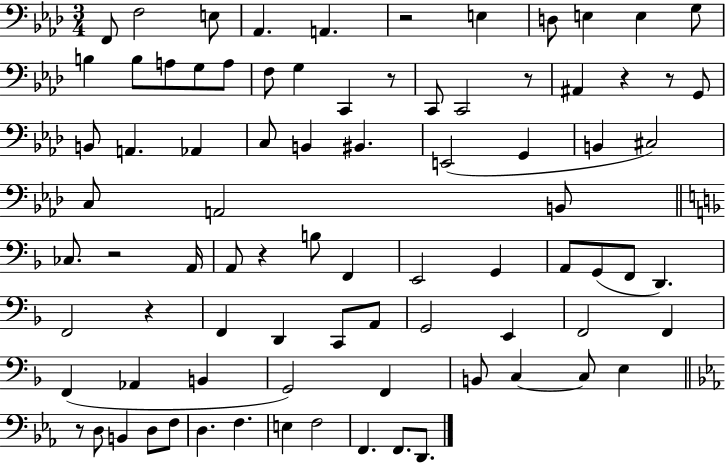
{
  \clef bass
  \numericTimeSignature
  \time 3/4
  \key aes \major
  f,8 f2 e8 | aes,4. a,4. | r2 e4 | d8 e4 e4 g8 | \break b4 b8 a8 g8 a8 | f8 g4 c,4 r8 | c,8 c,2 r8 | ais,4 r4 r8 g,8 | \break b,8 a,4. aes,4 | c8 b,4 bis,4. | e,2( g,4 | b,4 cis2) | \break c8 a,2 b,8 | \bar "||" \break \key f \major ces8. r2 a,16 | a,8 r4 b8 f,4 | e,2 g,4 | a,8 g,8( f,8 d,4.) | \break f,2 r4 | f,4 d,4 c,8 a,8 | g,2 e,4 | f,2 f,4 | \break f,4( aes,4 b,4 | g,2) f,4 | b,8 c4~ c8 e4 | \bar "||" \break \key ees \major r8 d8 b,4 d8 f8 | d4. f4. | e4 f2 | f,4. f,8. d,8. | \break \bar "|."
}